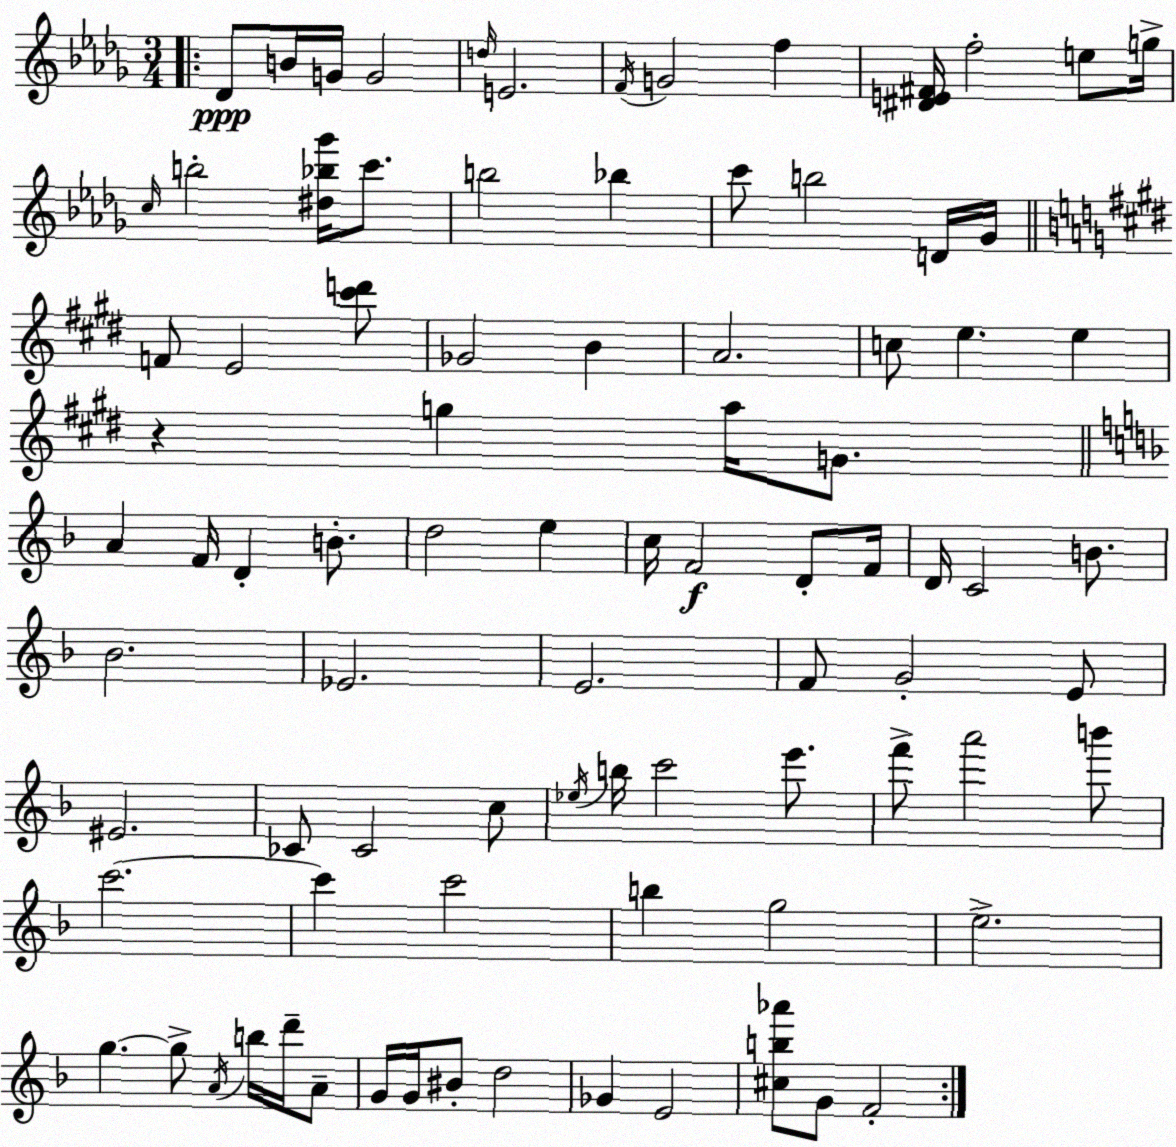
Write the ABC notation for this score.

X:1
T:
M:3/4
L:1/8
K:Bbm
|: !ppp!D =B/2 =G/2 =G4 | {=d/2} =E6 | {/F/2} =G4 f2 | [^D=E^F]/2 .=f4 =e !accent!=g/2 |
{c/2} .=b4 [^d_bg']/2 c'3/2 | =b4 _b2 | c' =b4 =D/2 G/2 ||
K:E
=F E4 [c'=d'] | _G4 B2 | A6 | =c e3 e2 |
z2 =g2 a/2 =G3/2 ||
K:F
A2 F/2 .D2 .=B3/2 | d4 e2 | c/2 !f!F4 .D F/2 | D/2 C4 =B3/2 |
B6 | _E6 | E6 | F .G4 E |
^E6 | _C _C4 =c | {/_e/2} =b/2 c'4 =e'3/2 | !accent!f' a'4 =b' |
c'6- | c'2 c'4 | =b2 g4 | !accent!e6 |
g3- !accent!g {/A/2} =b/2 !tenuto!d'/2 !tenuto!A | G/2 G/2 .^B d4 | _G2 E4 | [^c=b_a'] G .F4 :|